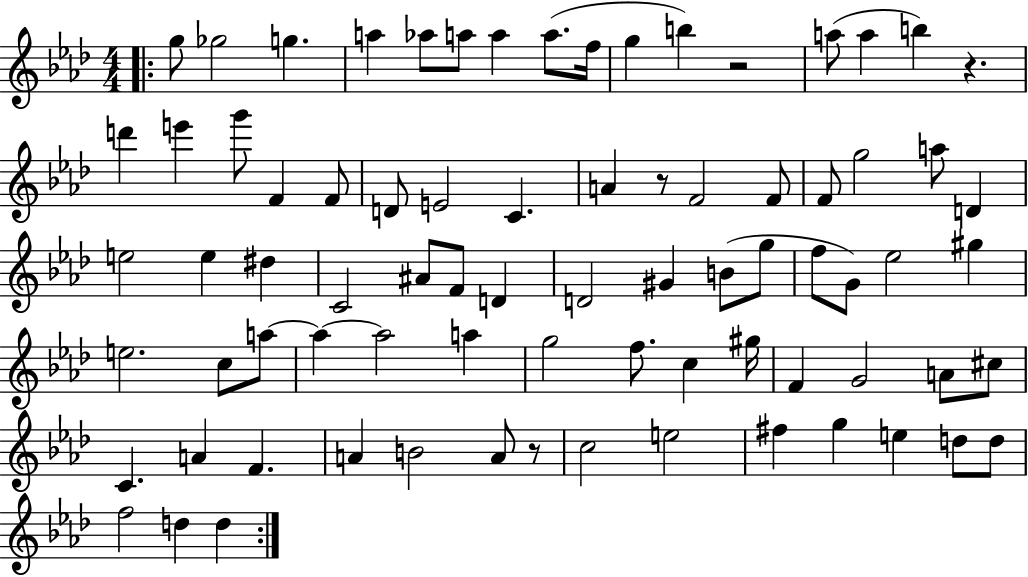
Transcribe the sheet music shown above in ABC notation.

X:1
T:
M:4/4
L:1/8
K:Ab
|: g _g4 =g3 | =a2 _a =a =a2 (=a3/2 f/2 | g2 =b2) z4 | (=a =a2 =b2) z3 |
=d'2 =e'2 g' F2 F | =D =E4 C3 | =A2 z F4 F | F g4 =a =D2 |
=e4 =e2 ^d2 | C4 ^A F =D2 | =D4 ^G2 (=B =g | f G) e4 ^g2 |
=e6 c =a- | =a2- =a4 =a2 | g4 f3/2 c2 ^g/2 | F2 G4 =A ^c |
C3 =A2 F3 | =A2 =B4 =A z | c4 =e4 | ^f2 g2 =e2 =d =d |
f4 =d2 =d2 :|